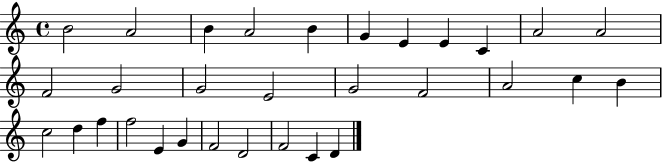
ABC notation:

X:1
T:
M:C
L:1/8
K:C
B4 A4 | B2 A4 B2 | G2 E2 E2 C2 | A4 A4 |
F4 G4 | G4 E4 | G4 F4 | A4 c2 B2 |
c4 d2 f2 | f4 E2 G2 | F4 D4 | F4 C2 D2 |]